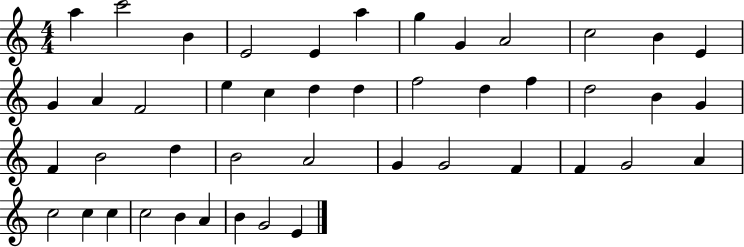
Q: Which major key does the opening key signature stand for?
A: C major